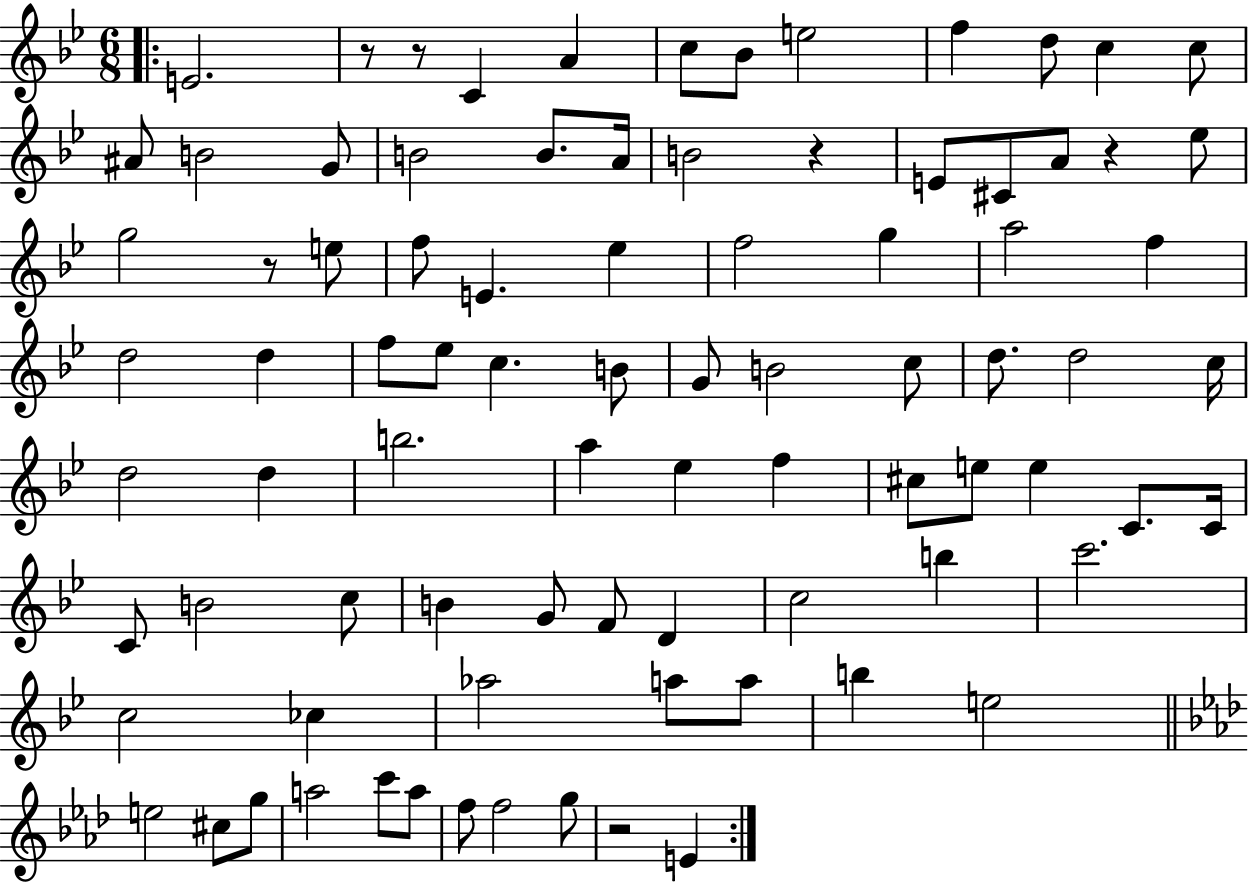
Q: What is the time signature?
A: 6/8